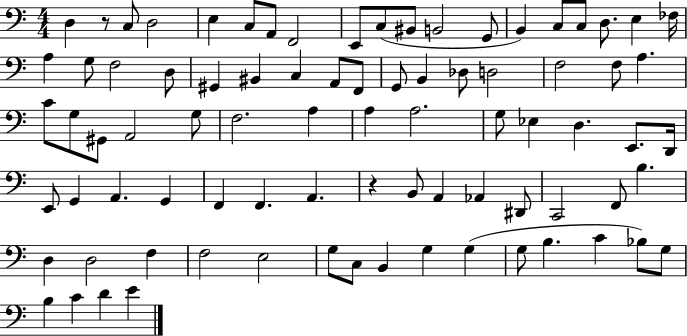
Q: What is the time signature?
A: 4/4